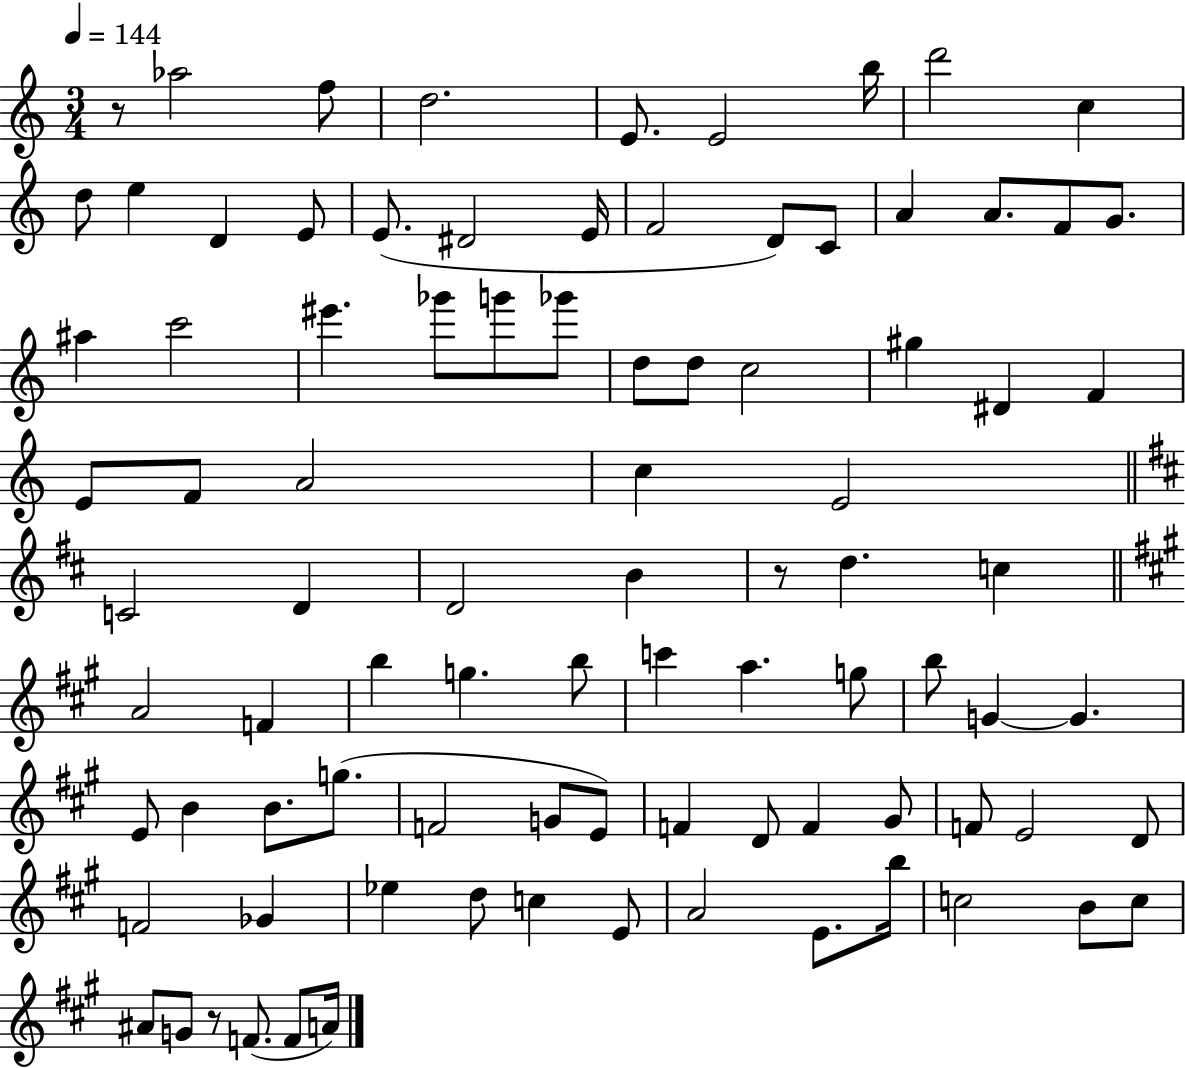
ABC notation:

X:1
T:
M:3/4
L:1/8
Q:1/4=144
K:C
z _a4 f | d6 | E3/2 E4 b/2 | d'4 c2 |
d e2 D2 E | (E3/2 ^D4 E/2 | F4 D) C | A2 A3/2 F G3/2 |
^a2 c'4 | ^e'3 _g' =g' _g' | d d c4 | ^g2 ^D2 F2 |
E F A4 | c2 E4 ||
K:Bm
=C4 D2 | D4 B2 | z d3 =c2 ||
K:A
A4 =F2 | b2 =g3 b | =c'2 a3 =g | b =G2- =G3 |
E B2 B3/2 (=g3/2 | =F4 =G E) | =F2 D =F2 G | =F E4 D |
=F4 _G2 | _e2 d =c2 =E | A4 E3/2 b/2 | =c4 B =c |
^A =G z (=F3/2 =F =A/2) |]